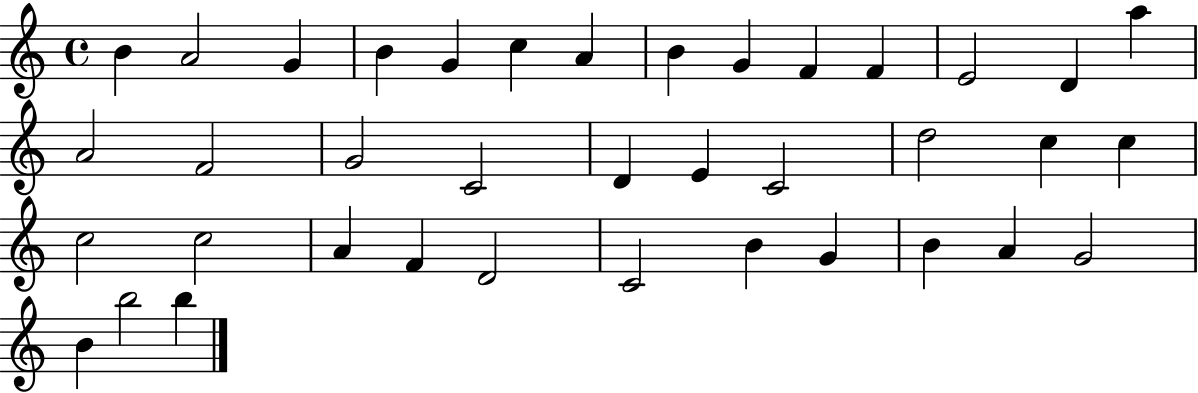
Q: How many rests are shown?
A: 0